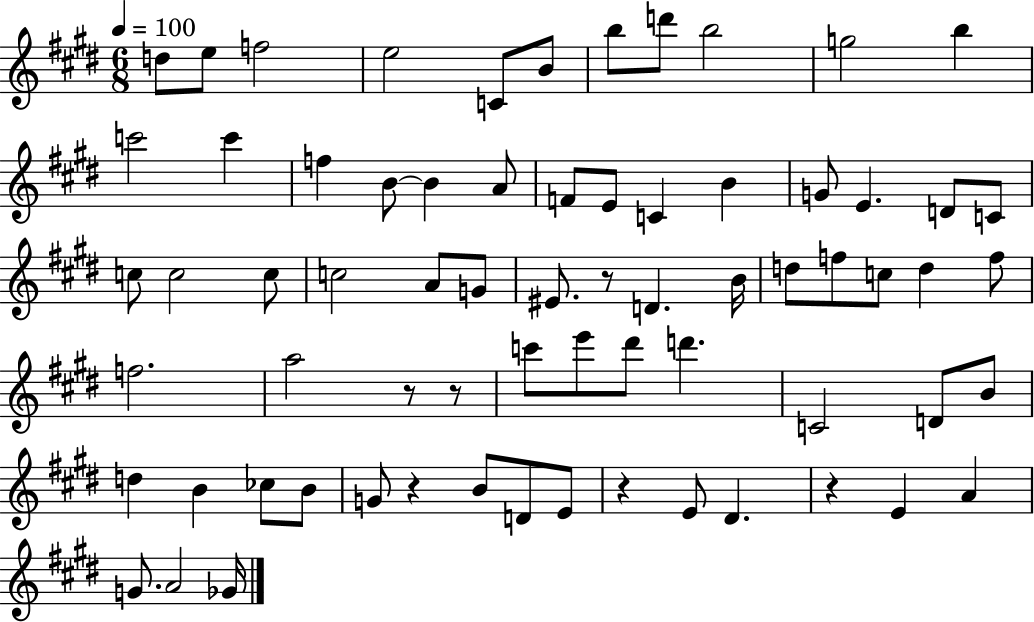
D5/e E5/e F5/h E5/h C4/e B4/e B5/e D6/e B5/h G5/h B5/q C6/h C6/q F5/q B4/e B4/q A4/e F4/e E4/e C4/q B4/q G4/e E4/q. D4/e C4/e C5/e C5/h C5/e C5/h A4/e G4/e E#4/e. R/e D4/q. B4/s D5/e F5/e C5/e D5/q F5/e F5/h. A5/h R/e R/e C6/e E6/e D#6/e D6/q. C4/h D4/e B4/e D5/q B4/q Cb5/e B4/e G4/e R/q B4/e D4/e E4/e R/q E4/e D#4/q. R/q E4/q A4/q G4/e. A4/h Gb4/s